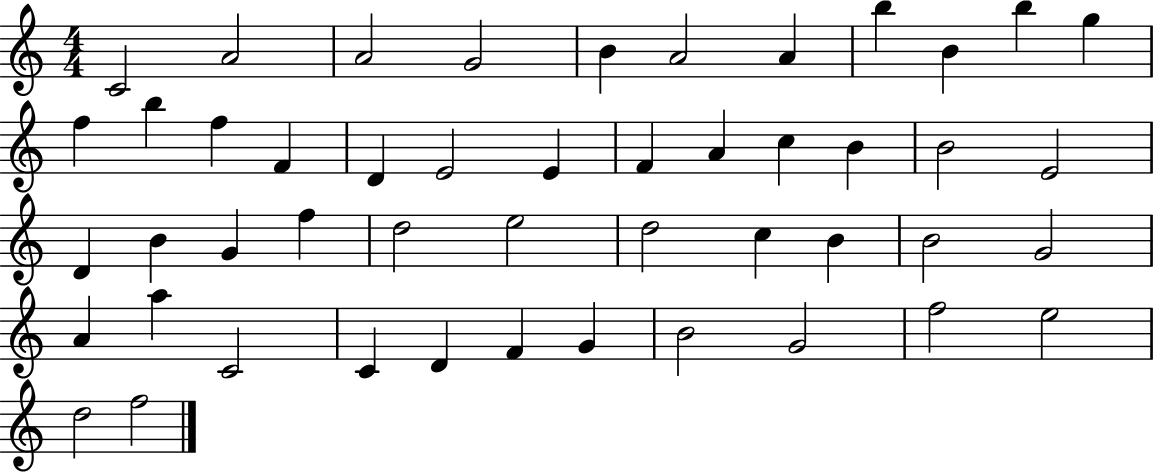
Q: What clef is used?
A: treble